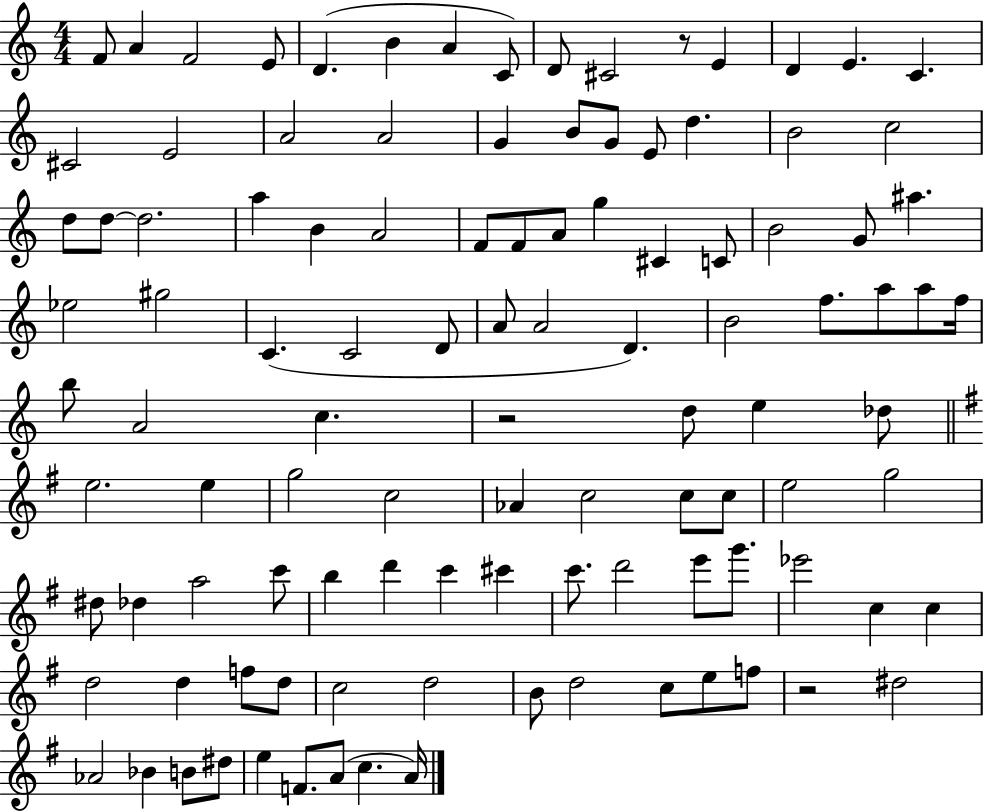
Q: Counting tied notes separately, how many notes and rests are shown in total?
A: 108